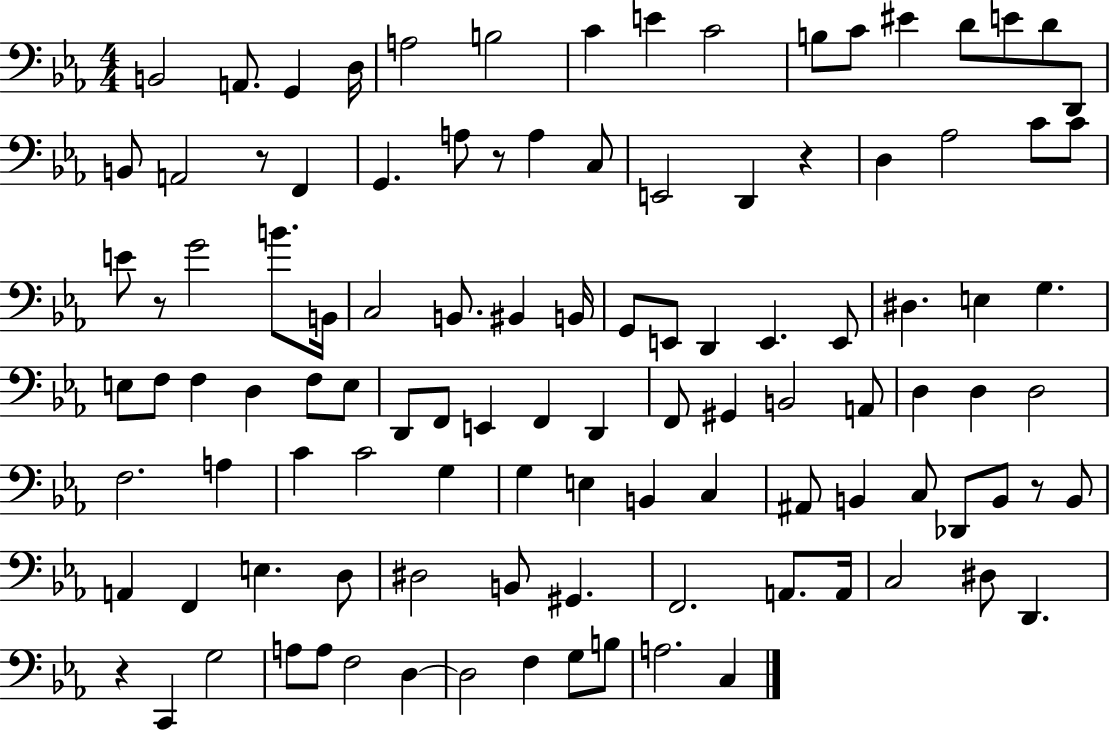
X:1
T:
M:4/4
L:1/8
K:Eb clef=bass
=B,,4 =A,,3/2 G,,2 D,/2 | =A,4 =B,4 | C2 =E2 C4 | =B, C ^E2 D =E D D,, |
=B,, =A,,4 z F,,2 | G,,3 =A, z =A,2 C, | =E,,4 D,,2 z2 | D,2 A,4 C C |
=E z G4 =B3/2 =B,,/2 | C,4 =B,,3/2 ^B,,2 =B,,/2 | G,, =E,, D,,2 =E,,3 =E,, | ^D,3 =E,2 G,3 |
=E, F, F,2 D,2 F, =E, | D,, F,, =E,,2 F,,2 D,,2 | F,, ^G,,2 =B,,4 =A,, | D,2 D,2 D,4 |
F,6 =A,2 | C2 C4 G,2 | G,2 =E,2 =B,,2 C,2 | ^A,, =B,,2 C, _D,, =B,, z =B,, |
=A,,2 F,,2 =E,3 D, | ^D,4 =B,, ^G,,3 | F,,6 =A,,3/2 =A,,/2 | C,4 ^D, =D,,3 |
z2 C,,2 G,4 | =A, =A, F,4 D,2- | D,4 F,2 G, =B, | =A,6 C,2 |]